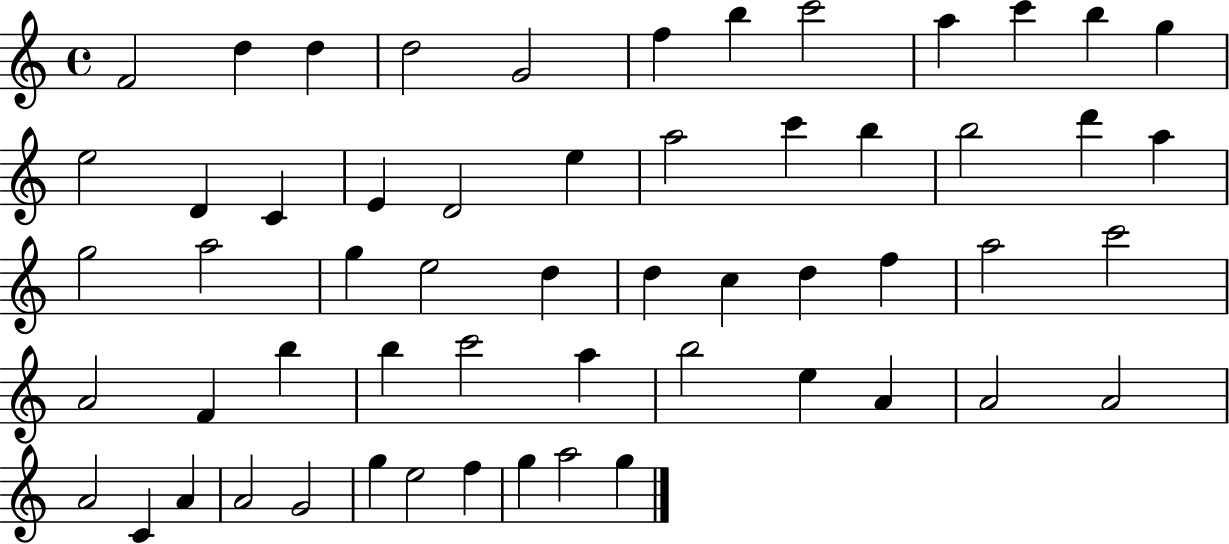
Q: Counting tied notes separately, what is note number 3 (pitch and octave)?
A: D5